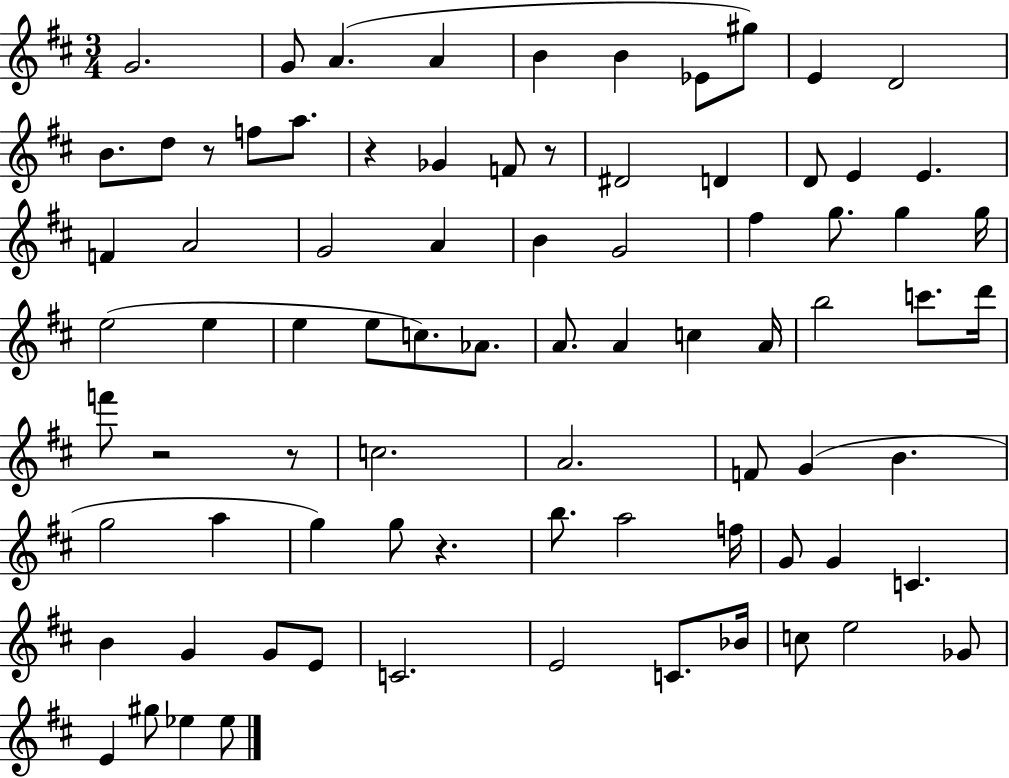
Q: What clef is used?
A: treble